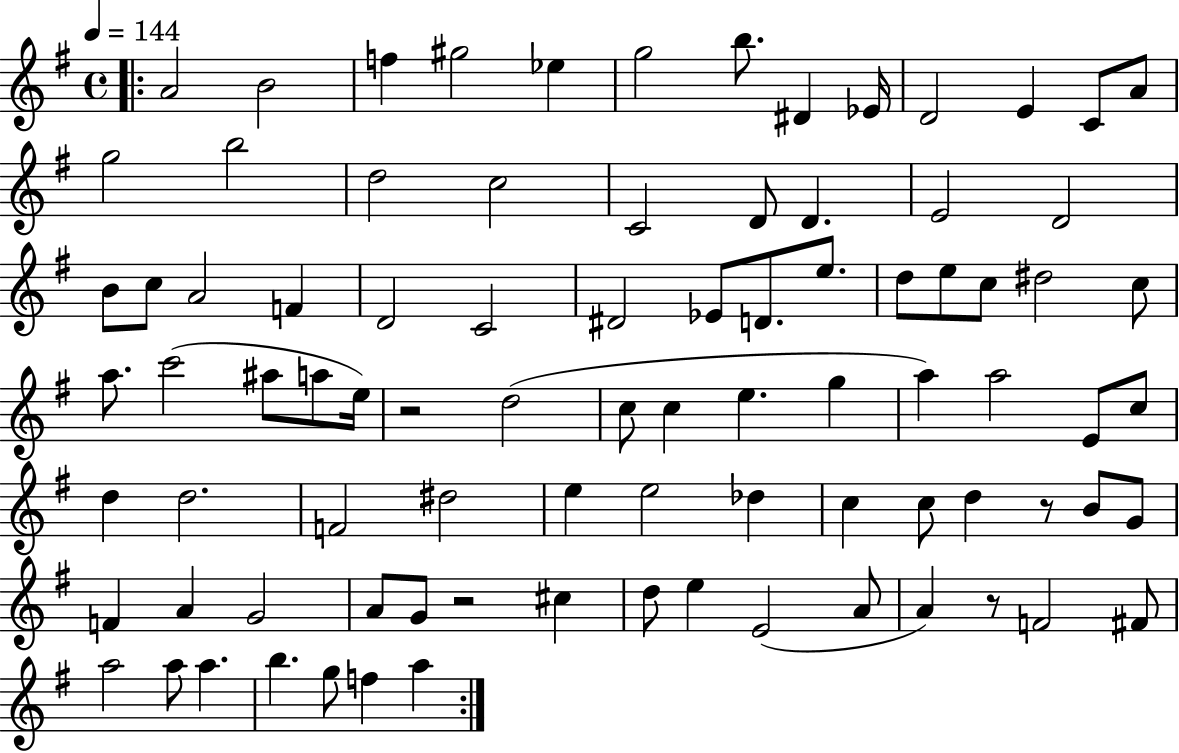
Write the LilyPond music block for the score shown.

{
  \clef treble
  \time 4/4
  \defaultTimeSignature
  \key g \major
  \tempo 4 = 144
  \repeat volta 2 { \bar ".|:" a'2 b'2 | f''4 gis''2 ees''4 | g''2 b''8. dis'4 ees'16 | d'2 e'4 c'8 a'8 | \break g''2 b''2 | d''2 c''2 | c'2 d'8 d'4. | e'2 d'2 | \break b'8 c''8 a'2 f'4 | d'2 c'2 | dis'2 ees'8 d'8. e''8. | d''8 e''8 c''8 dis''2 c''8 | \break a''8. c'''2( ais''8 a''8 e''16) | r2 d''2( | c''8 c''4 e''4. g''4 | a''4) a''2 e'8 c''8 | \break d''4 d''2. | f'2 dis''2 | e''4 e''2 des''4 | c''4 c''8 d''4 r8 b'8 g'8 | \break f'4 a'4 g'2 | a'8 g'8 r2 cis''4 | d''8 e''4 e'2( a'8 | a'4) r8 f'2 fis'8 | \break a''2 a''8 a''4. | b''4. g''8 f''4 a''4 | }
}